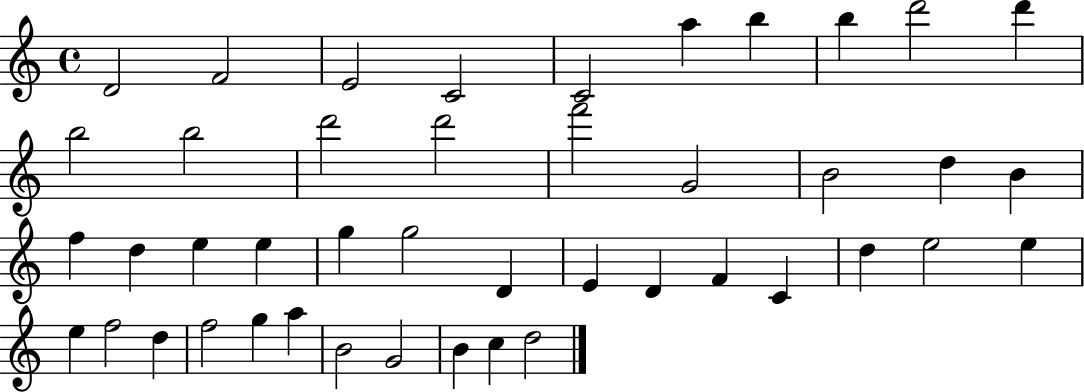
{
  \clef treble
  \time 4/4
  \defaultTimeSignature
  \key c \major
  d'2 f'2 | e'2 c'2 | c'2 a''4 b''4 | b''4 d'''2 d'''4 | \break b''2 b''2 | d'''2 d'''2 | f'''2 g'2 | b'2 d''4 b'4 | \break f''4 d''4 e''4 e''4 | g''4 g''2 d'4 | e'4 d'4 f'4 c'4 | d''4 e''2 e''4 | \break e''4 f''2 d''4 | f''2 g''4 a''4 | b'2 g'2 | b'4 c''4 d''2 | \break \bar "|."
}